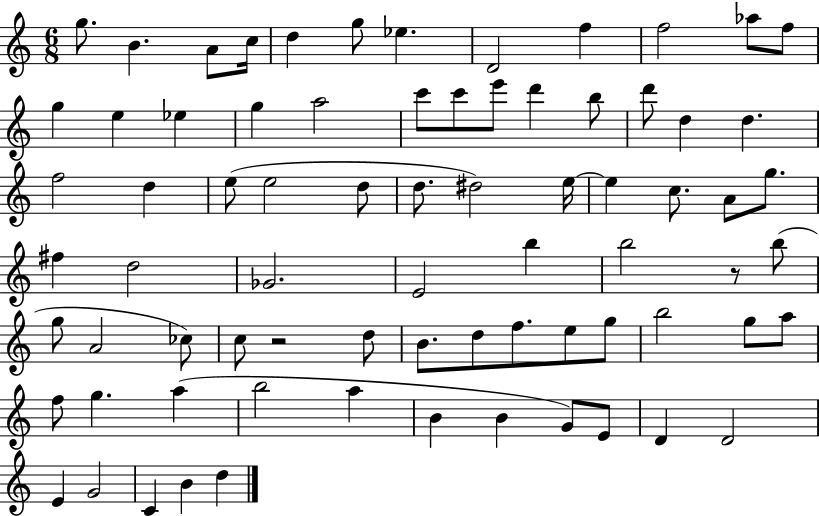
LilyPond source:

{
  \clef treble
  \numericTimeSignature
  \time 6/8
  \key c \major
  g''8. b'4. a'8 c''16 | d''4 g''8 ees''4. | d'2 f''4 | f''2 aes''8 f''8 | \break g''4 e''4 ees''4 | g''4 a''2 | c'''8 c'''8 e'''8 d'''4 b''8 | d'''8 d''4 d''4. | \break f''2 d''4 | e''8( e''2 d''8 | d''8. dis''2) e''16~ | e''4 c''8. a'8 g''8. | \break fis''4 d''2 | ges'2. | e'2 b''4 | b''2 r8 b''8( | \break g''8 a'2 ces''8) | c''8 r2 d''8 | b'8. d''8 f''8. e''8 g''8 | b''2 g''8 a''8 | \break f''8 g''4. a''4( | b''2 a''4 | b'4 b'4 g'8) e'8 | d'4 d'2 | \break e'4 g'2 | c'4 b'4 d''4 | \bar "|."
}